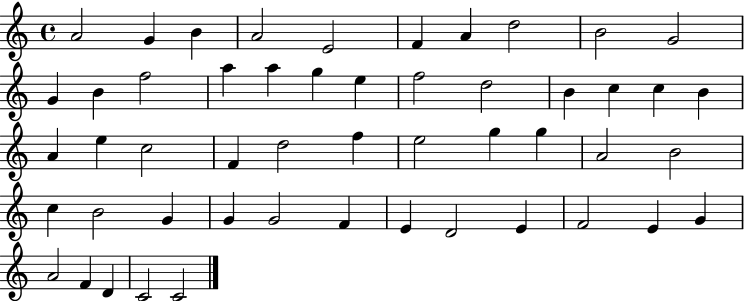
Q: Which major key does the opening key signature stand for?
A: C major